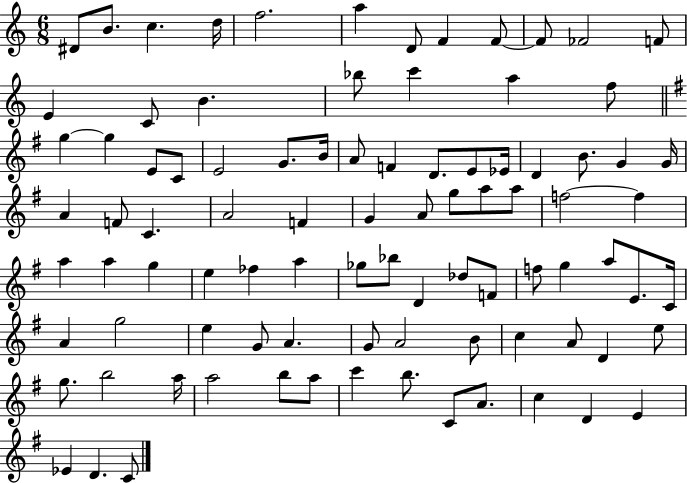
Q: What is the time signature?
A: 6/8